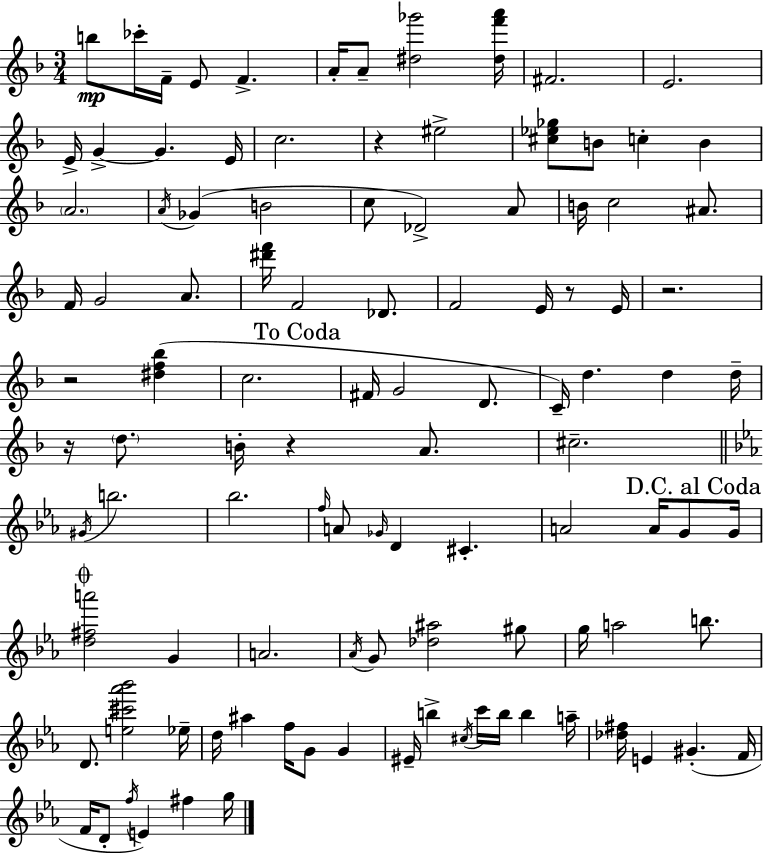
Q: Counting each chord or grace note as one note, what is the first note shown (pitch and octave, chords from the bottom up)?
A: B5